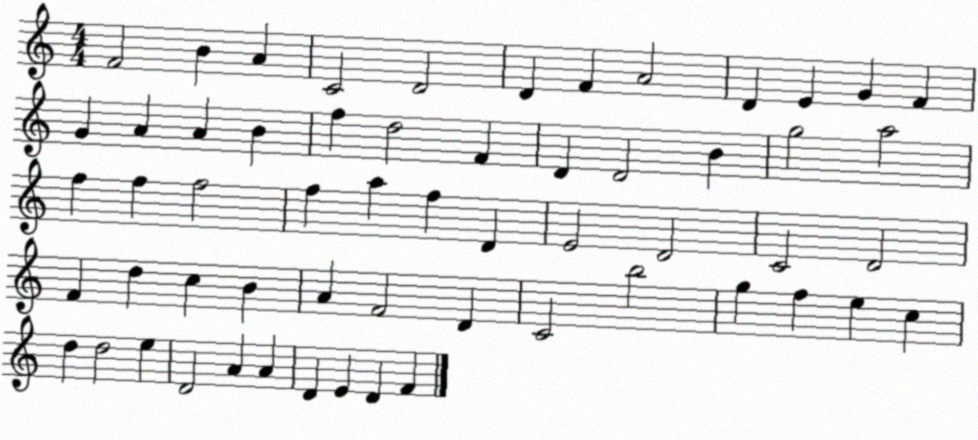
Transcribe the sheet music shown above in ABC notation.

X:1
T:
M:4/4
L:1/8
K:C
F4 B2 A2 | C4 D4 | D2 F2 A4 | D2 E2 G2 F2 |
G2 A2 A2 B2 | f2 d4 F2 | D2 D4 B2 | g4 a4 |
f2 f2 f4 | f2 a2 f2 D2 | E4 D4 | C4 D4 |
F2 d2 c2 B2 | A2 F4 D2 | C4 b4 | g2 f2 e2 c2 |
d2 d4 e2 | D4 A2 A2 | D2 E2 D2 F2 |]